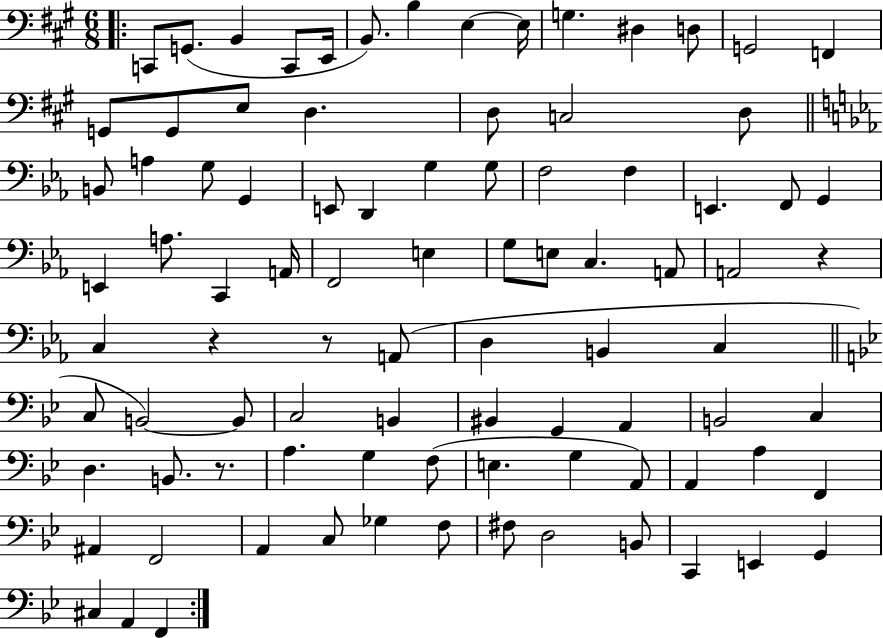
X:1
T:
M:6/8
L:1/8
K:A clef=bass
|: =C,, (=G,,3/2 B,,2 =C,, E,,/2 | B,,3/2) B,2 E,2- E,/2 | =G,3 ^D,2 =D, | =G,,4 =F,,2 |
=G,, =G,, E, D,3 | D, =C,4 D, ||
K:Eb clef=bass
=B,, =A,2 G, G,,2 | =E,, D,,2 G,2 G, | F,4 F,2 | =E,,3 F,, G,,2 |
=E,,2 =A,3/2 C,,2 =A,,/2 | F,,4 =E,2 | G, =E, C,3 =A,, | =A,,4 z2 |
C,2 z2 z (=A,, | D,2 =B,,2 C,2 ||
K:Gm clef=bass
C, =B,,4-) =B,, | C,4 =B,,2 | ^B,,2 G,,2 A,,2 | =B,,4 C,2 |
D,3 =B,,3/2 z3/2 | A,3 G,2 (F, | =E,3 G,2 A,,) | A,,2 A,2 F,,2 |
^A,,2 F,,4 | A,,2 C, _G,2 F, | ^F, D,4 =B,, | C,,2 =E,,2 G,,2 |
^C,2 A,,2 F,,2 :|